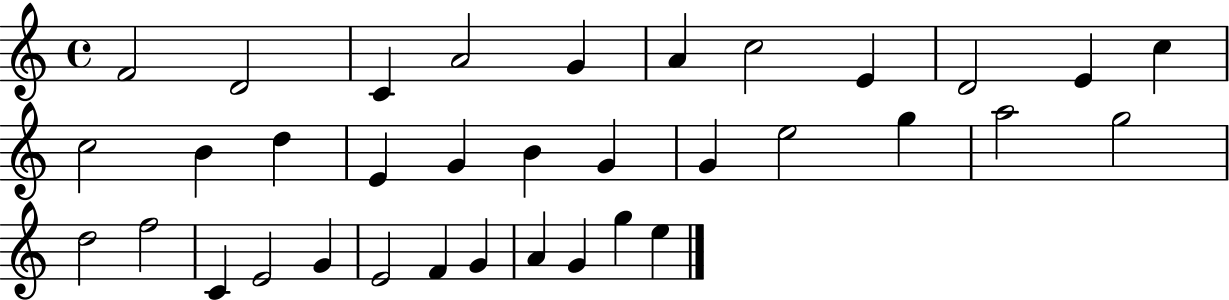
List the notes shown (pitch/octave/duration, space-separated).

F4/h D4/h C4/q A4/h G4/q A4/q C5/h E4/q D4/h E4/q C5/q C5/h B4/q D5/q E4/q G4/q B4/q G4/q G4/q E5/h G5/q A5/h G5/h D5/h F5/h C4/q E4/h G4/q E4/h F4/q G4/q A4/q G4/q G5/q E5/q